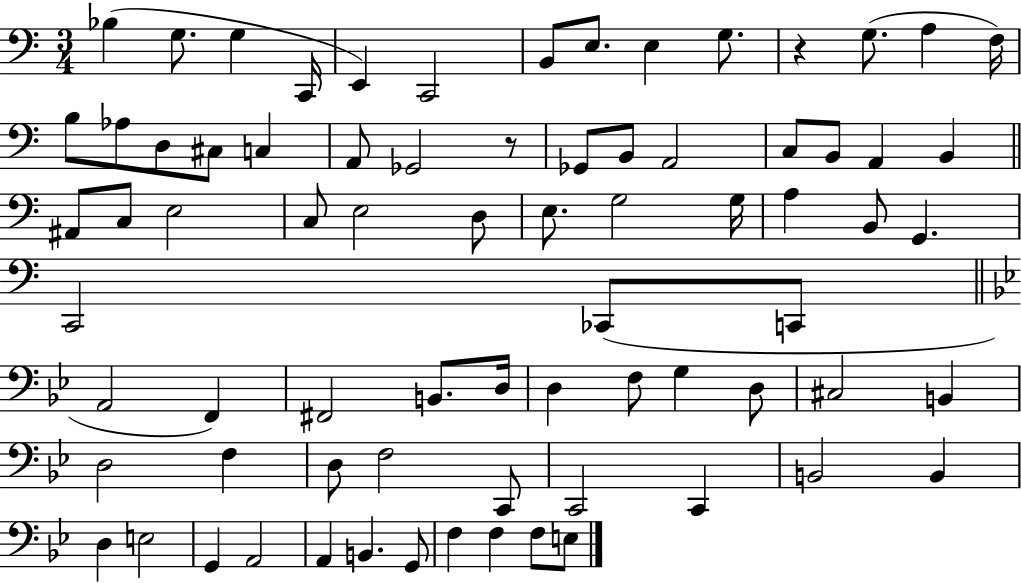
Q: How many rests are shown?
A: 2